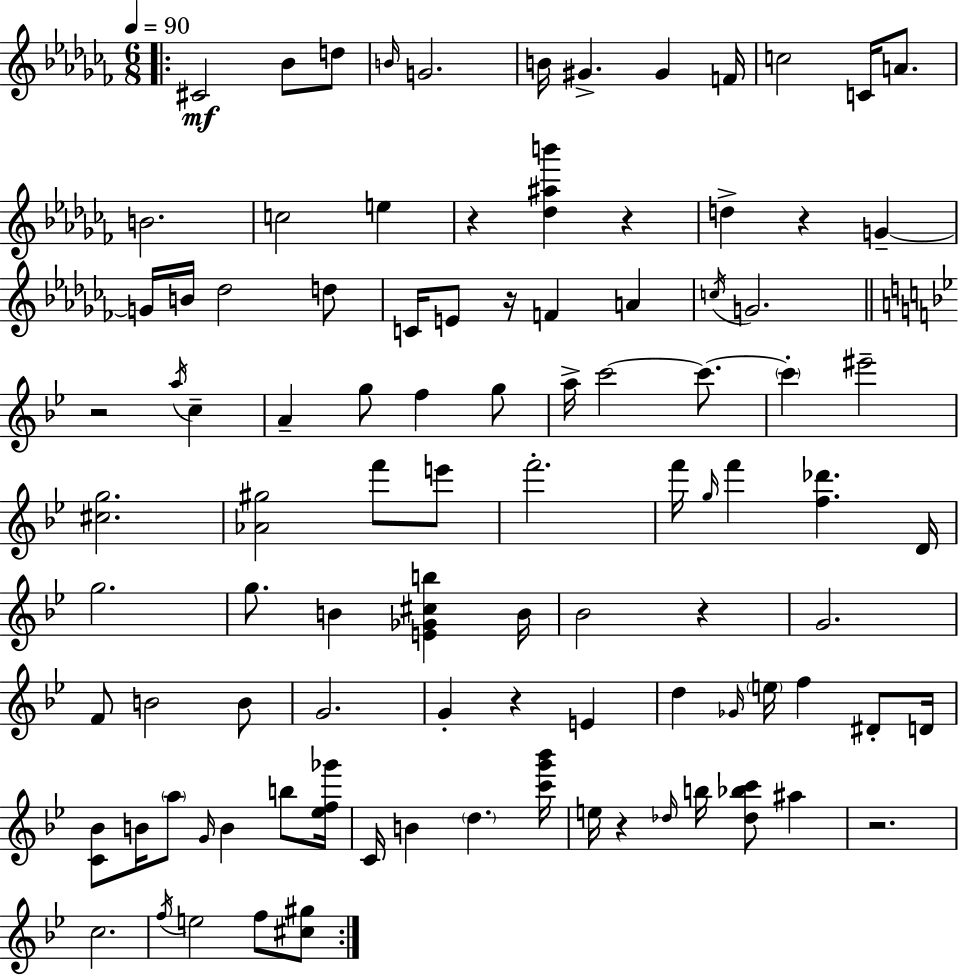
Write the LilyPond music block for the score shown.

{
  \clef treble
  \numericTimeSignature
  \time 6/8
  \key aes \minor
  \tempo 4 = 90
  \repeat volta 2 { \bar ".|:" cis'2\mf bes'8 d''8 | \grace { b'16 } g'2. | b'16 gis'4.-> gis'4 f'16 | c''2 c'16 a'8. | \break b'2. | c''2 e''4 | r4 <des'' ais'' b'''>4 r4 | d''4-> r4 g'4--~ | \break g'16 b'16 des''2 d''8 | c'16 e'8 r16 f'4 a'4 | \acciaccatura { c''16 } g'2. | \bar "||" \break \key bes \major r2 \acciaccatura { a''16 } c''4-- | a'4-- g''8 f''4 g''8 | a''16-> c'''2~ c'''8.~ | \parenthesize c'''4-. eis'''2-- | \break <cis'' g''>2. | <aes' gis''>2 f'''8 e'''8 | f'''2.-. | f'''16 \grace { g''16 } f'''4 <f'' des'''>4. d'16 | \break g''2. | g''8. b'4 <e' ges' cis'' b''>4 b'16 | bes'2 r4 | g'2. | \break f'8 b'2 b'8 | g'2. | g'4-. r4 e'4 | d''4 \grace { ges'16 } \parenthesize e''16 f''4 dis'8-. d'16 | \break <c' bes'>8 b'16 \parenthesize a''8 \grace { g'16 } b'4 b''8 <ees'' f'' ges'''>16 | c'16 b'4 \parenthesize d''4. <c''' g''' bes'''>16 | e''16 r4 \grace { des''16 } b''16 <des'' bes'' c'''>8 ais''4 | r2. | \break c''2. | \acciaccatura { f''16 } e''2 f''8 <cis'' gis''>8 | }
}